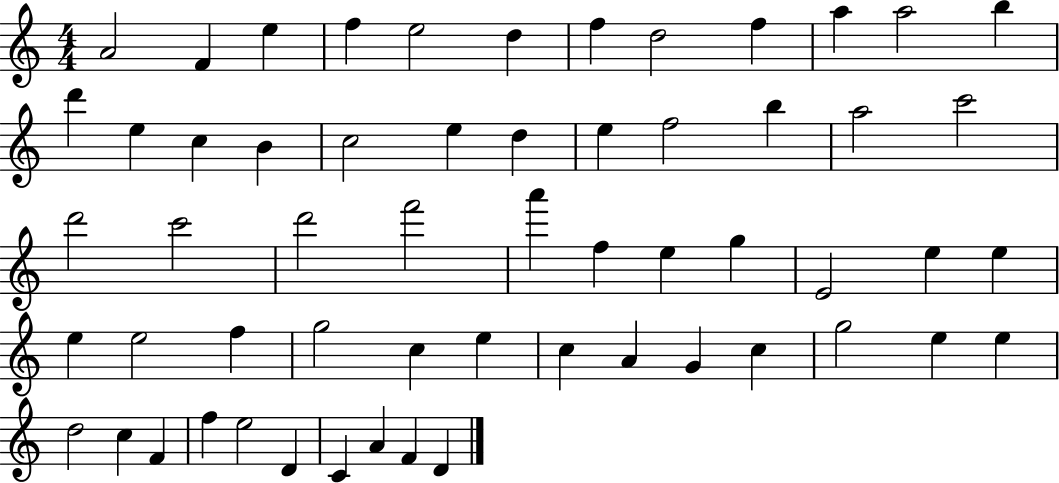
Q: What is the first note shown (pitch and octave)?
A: A4